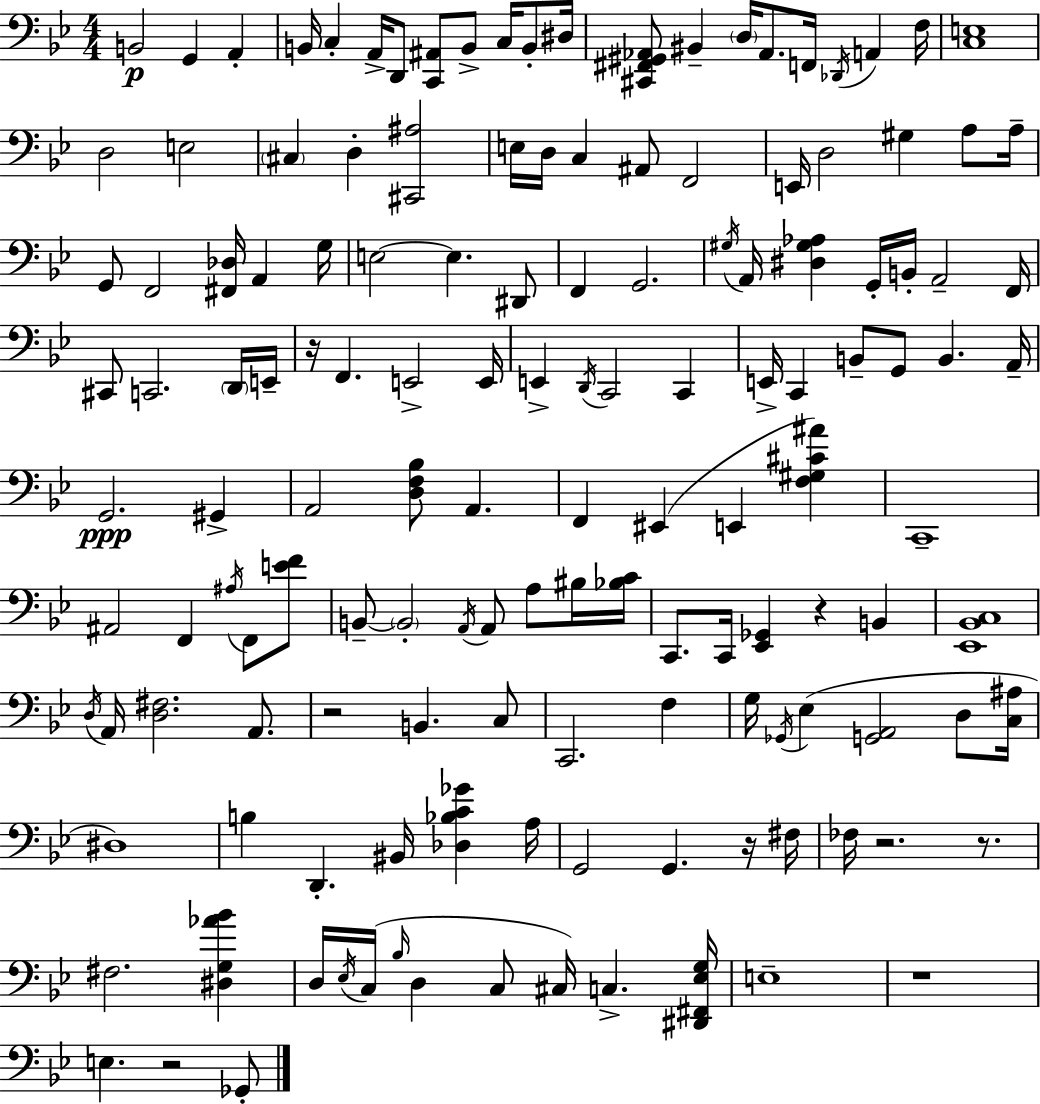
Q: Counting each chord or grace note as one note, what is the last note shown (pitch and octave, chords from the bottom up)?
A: Gb2